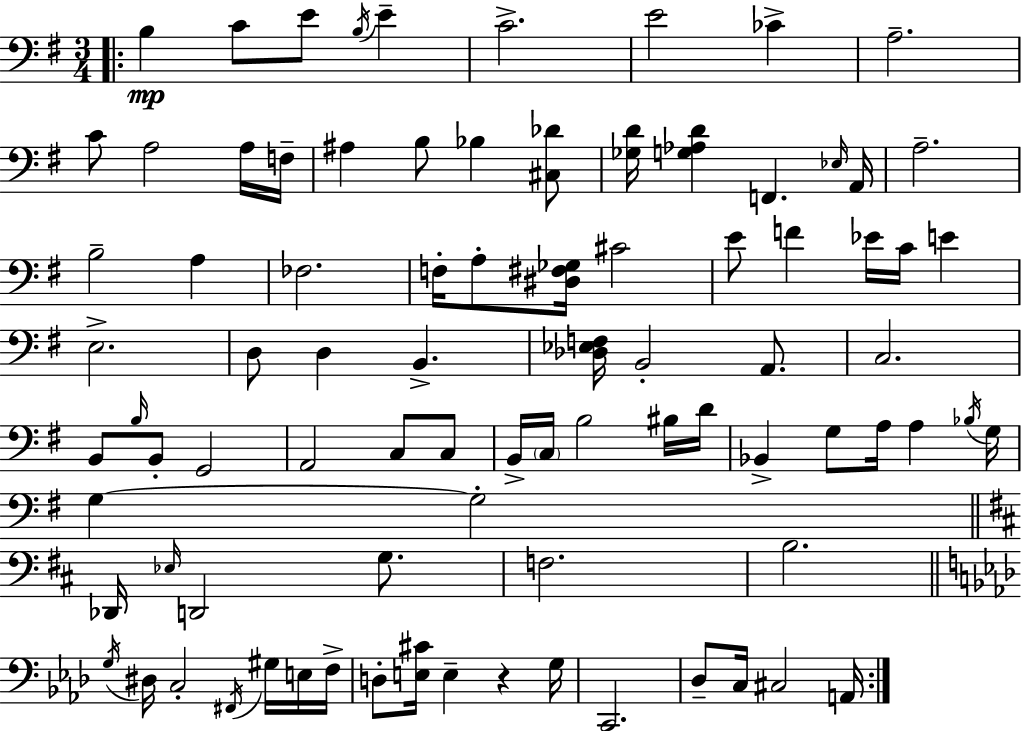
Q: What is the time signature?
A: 3/4